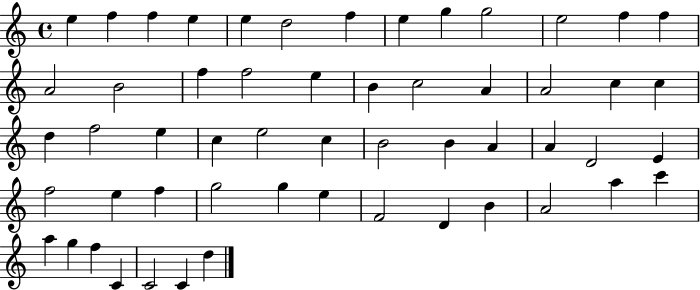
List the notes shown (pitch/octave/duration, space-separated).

E5/q F5/q F5/q E5/q E5/q D5/h F5/q E5/q G5/q G5/h E5/h F5/q F5/q A4/h B4/h F5/q F5/h E5/q B4/q C5/h A4/q A4/h C5/q C5/q D5/q F5/h E5/q C5/q E5/h C5/q B4/h B4/q A4/q A4/q D4/h E4/q F5/h E5/q F5/q G5/h G5/q E5/q F4/h D4/q B4/q A4/h A5/q C6/q A5/q G5/q F5/q C4/q C4/h C4/q D5/q